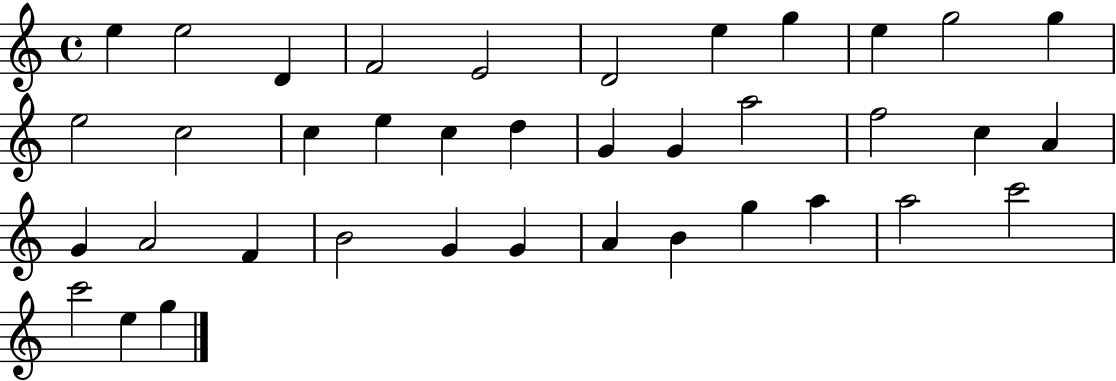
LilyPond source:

{
  \clef treble
  \time 4/4
  \defaultTimeSignature
  \key c \major
  e''4 e''2 d'4 | f'2 e'2 | d'2 e''4 g''4 | e''4 g''2 g''4 | \break e''2 c''2 | c''4 e''4 c''4 d''4 | g'4 g'4 a''2 | f''2 c''4 a'4 | \break g'4 a'2 f'4 | b'2 g'4 g'4 | a'4 b'4 g''4 a''4 | a''2 c'''2 | \break c'''2 e''4 g''4 | \bar "|."
}